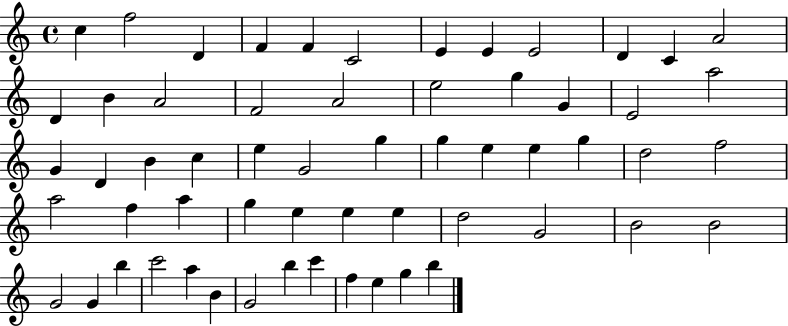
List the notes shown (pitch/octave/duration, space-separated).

C5/q F5/h D4/q F4/q F4/q C4/h E4/q E4/q E4/h D4/q C4/q A4/h D4/q B4/q A4/h F4/h A4/h E5/h G5/q G4/q E4/h A5/h G4/q D4/q B4/q C5/q E5/q G4/h G5/q G5/q E5/q E5/q G5/q D5/h F5/h A5/h F5/q A5/q G5/q E5/q E5/q E5/q D5/h G4/h B4/h B4/h G4/h G4/q B5/q C6/h A5/q B4/q G4/h B5/q C6/q F5/q E5/q G5/q B5/q